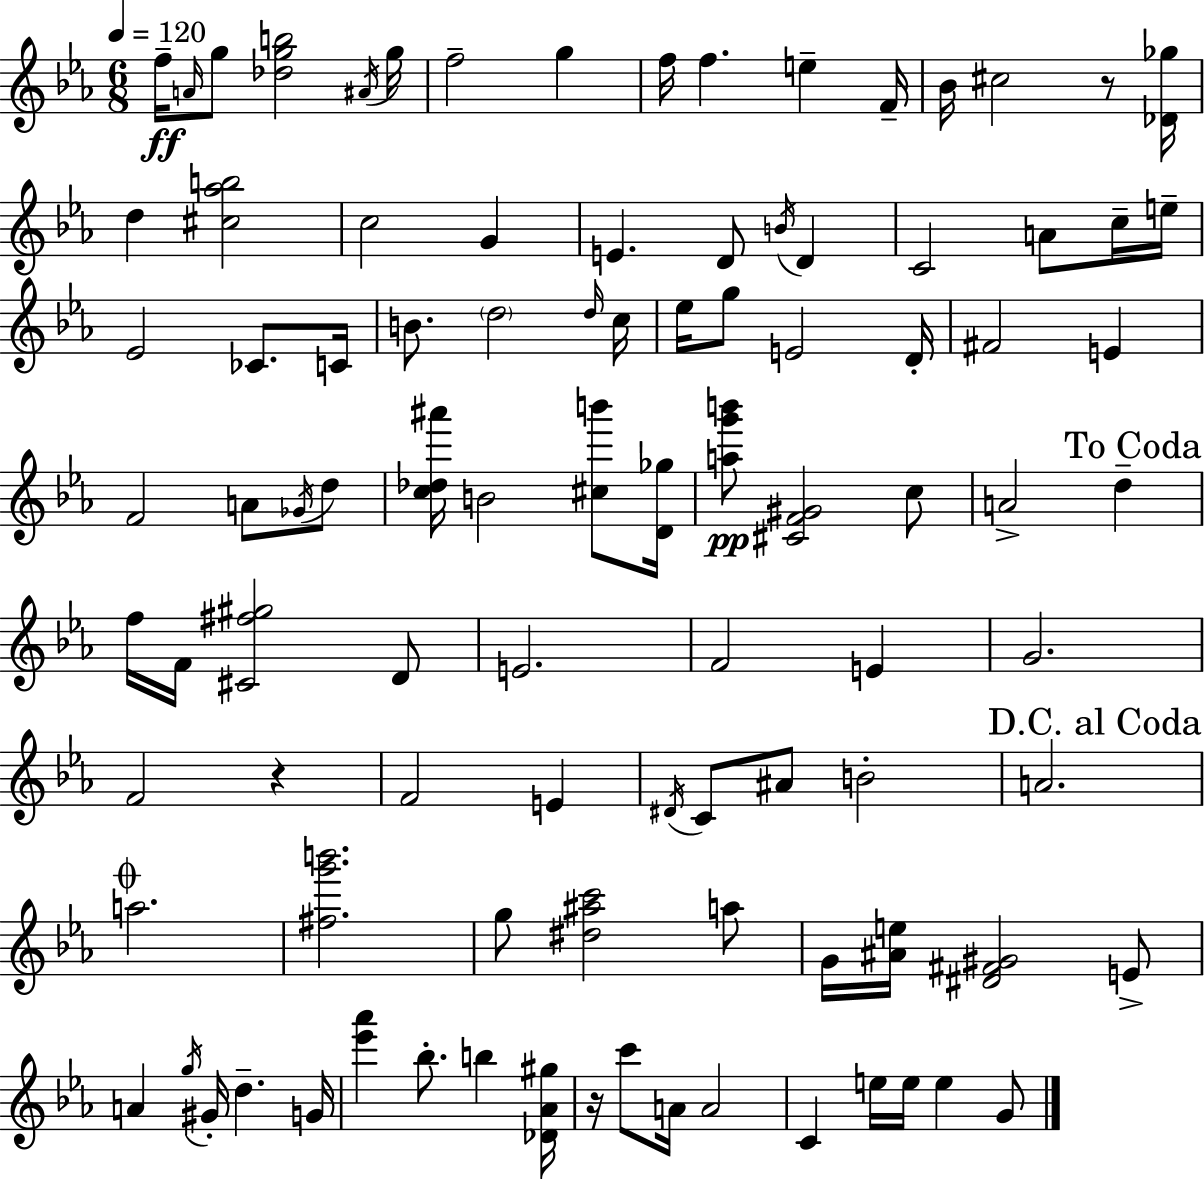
F5/s {A4/s} G5/e [Db5,G5,B5]/h {A#4/s} G5/s F5/h G5/q F5/s F5/q. E5/q F4/s Bb4/s C#5/h R/e [Db4,Gb5]/s D5/q [C#5,Ab5,B5]/h C5/h G4/q E4/q. D4/e {B4/s} D4/q C4/h A4/e C5/s E5/s Eb4/h Cb4/e. C4/s B4/e. D5/h {D5/s} C5/s Eb5/s G5/e E4/h D4/s F#4/h E4/q F4/h A4/e {Gb4/s} D5/e [C5,Db5,A#6]/s B4/h [C#5,B6]/e [D4,Gb5]/s [A5,G6,B6]/e [C#4,F4,G#4]/h C5/e A4/h D5/q F5/s F4/s [C#4,F#5,G#5]/h D4/e E4/h. F4/h E4/q G4/h. F4/h R/q F4/h E4/q {D#4/s} C4/e A#4/e B4/h A4/h. A5/h. [F#5,G6,B6]/h. G5/e [D#5,A#5,C6]/h A5/e G4/s [A#4,E5]/s [D#4,F#4,G#4]/h E4/e A4/q {G5/s} G#4/s D5/q. G4/s [Eb6,Ab6]/q Bb5/e. B5/q [Db4,Ab4,G#5]/s R/s C6/e A4/s A4/h C4/q E5/s E5/s E5/q G4/e